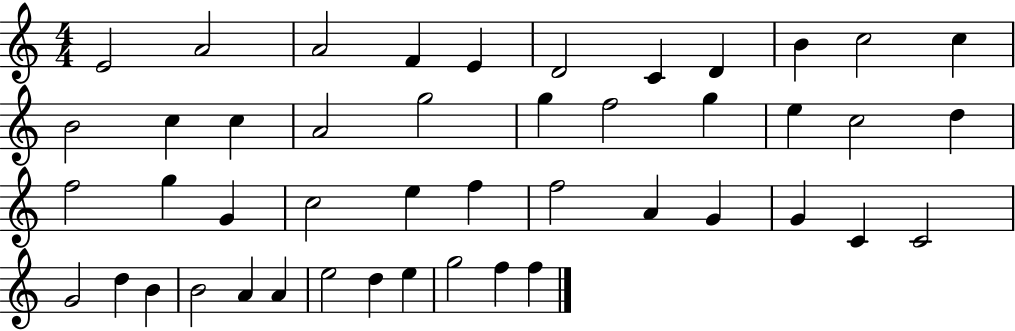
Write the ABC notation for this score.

X:1
T:
M:4/4
L:1/8
K:C
E4 A4 | A4 F2 E2 | D4 C2 D2 | B2 c4 c2 |
B4 c2 c2 | A4 g4 | g2 f4 g2 | e2 c4 d2 |
f4 g2 G2 | c4 e2 f2 | f4 A2 G2 | G2 C2 C4 |
G4 d2 B2 | B4 A2 A2 | e4 d2 e2 | g4 f2 f2 |]